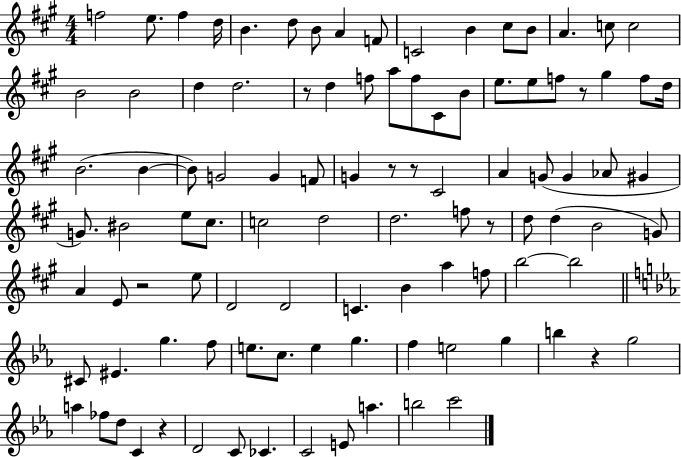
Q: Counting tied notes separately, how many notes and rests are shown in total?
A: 101